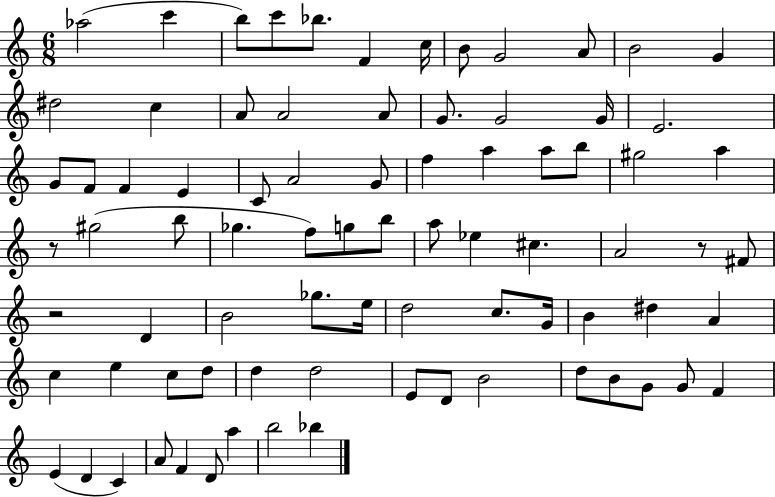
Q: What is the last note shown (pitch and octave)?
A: Bb5